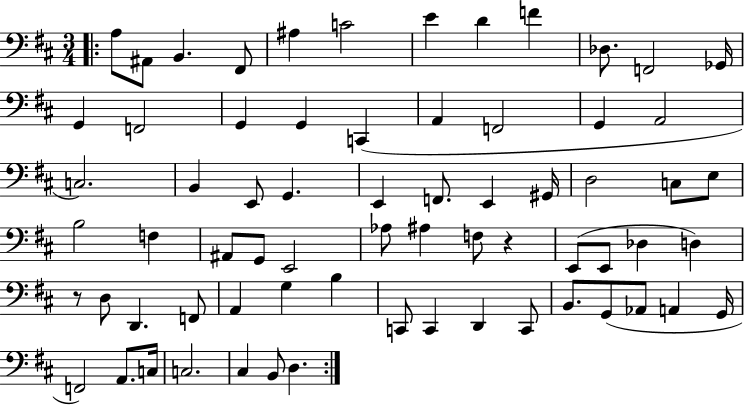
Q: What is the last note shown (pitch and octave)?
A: D3